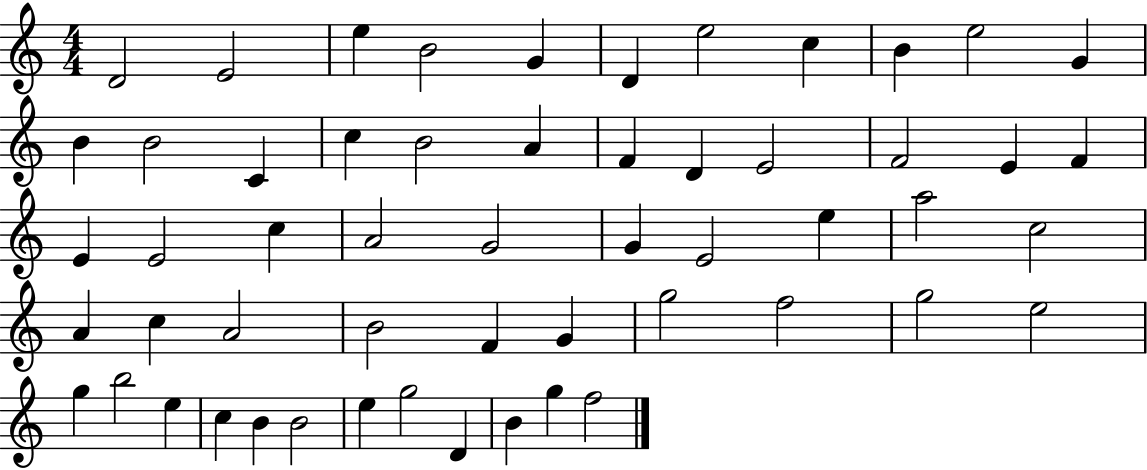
X:1
T:
M:4/4
L:1/8
K:C
D4 E4 | e2 B4 G2 | D2 e4 c2 | B2 e4 G2 |
B2 B4 C2 | c2 B4 A2 | F2 D2 E4 | F4 E2 F2 |
E2 E4 c2 | A4 G4 | G2 E4 e2 | a4 c4 |
A2 c2 A4 | B4 F2 G2 | g4 f4 | g4 e4 |
g2 b4 e2 | c2 B2 B4 | e2 g4 D2 | B2 g2 f4 |]